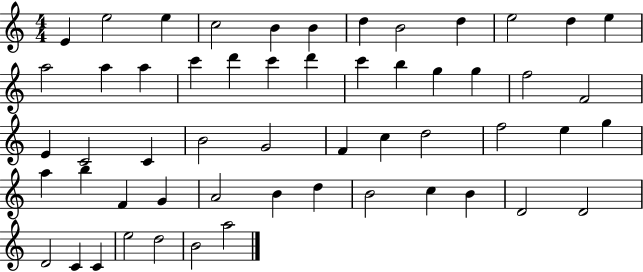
X:1
T:
M:4/4
L:1/8
K:C
E2 e4 e2 | c4 B2 B2 | d2 B4 d2 | e4 d2 e2 |
a4 a2 a2 | c'2 d'2 c'2 d'2 | c'2 b2 g2 g2 | f4 F4 |
E2 C4 C2 | B4 G4 | F2 c2 d4 | f4 e2 g2 |
a2 b2 F2 G2 | A4 B2 d2 | B4 c2 B2 | D4 D4 |
D4 C2 C2 | e4 d4 | B4 a4 |]